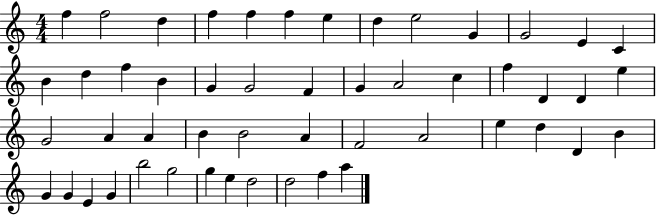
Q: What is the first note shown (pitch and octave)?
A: F5